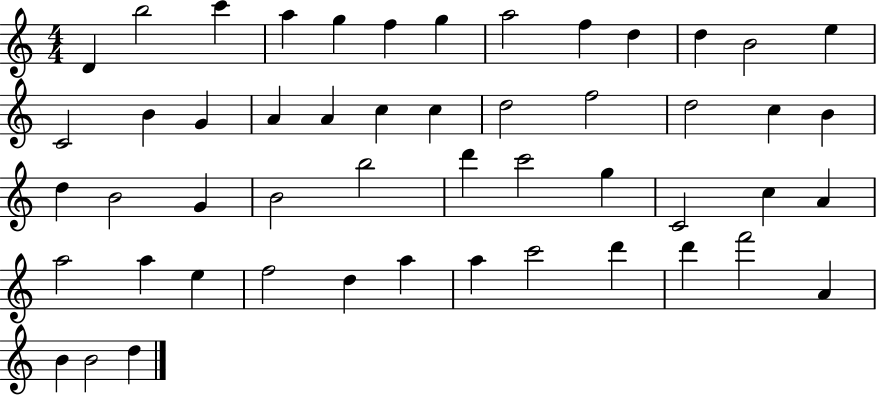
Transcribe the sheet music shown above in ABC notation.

X:1
T:
M:4/4
L:1/8
K:C
D2 b4 c'2 | a2 g2 f2 g2 | a4 f2 d2 | d2 B4 e2 |
C4 B2 G2 | A2 A2 c2 c2 | d4 f4 | d4 c2 B2 |
d2 B4 G2 | B4 b4 | d'2 c'4 g2 | C4 c2 A2 |
a4 a2 e2 | f4 d2 a2 | a2 c'4 d'2 | d'2 f'4 A2 |
B2 B4 d2 |]